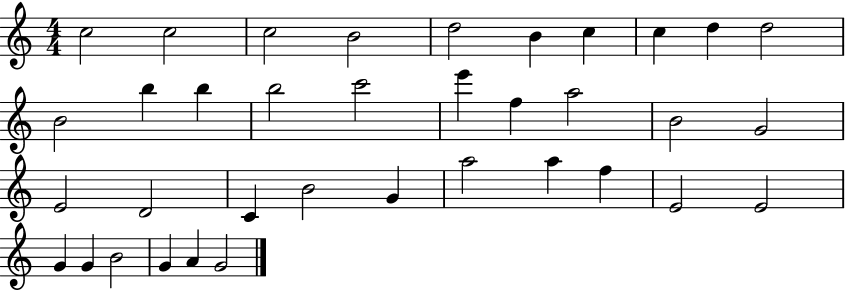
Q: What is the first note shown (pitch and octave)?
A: C5